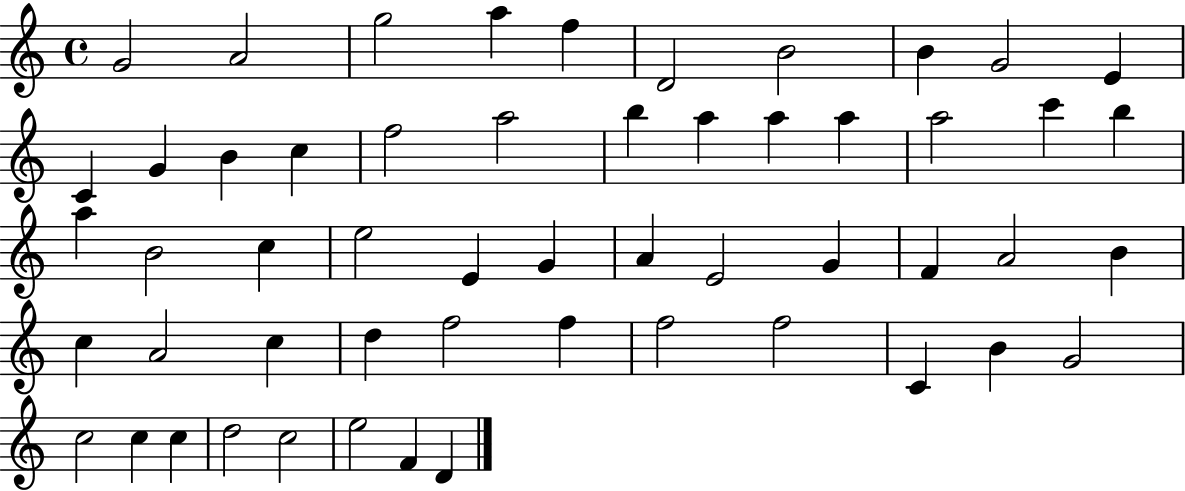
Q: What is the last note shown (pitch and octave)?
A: D4